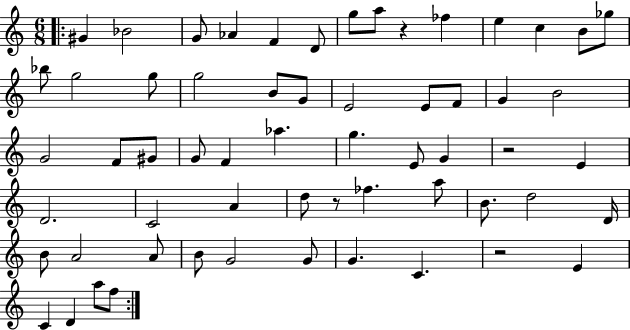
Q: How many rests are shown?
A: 4